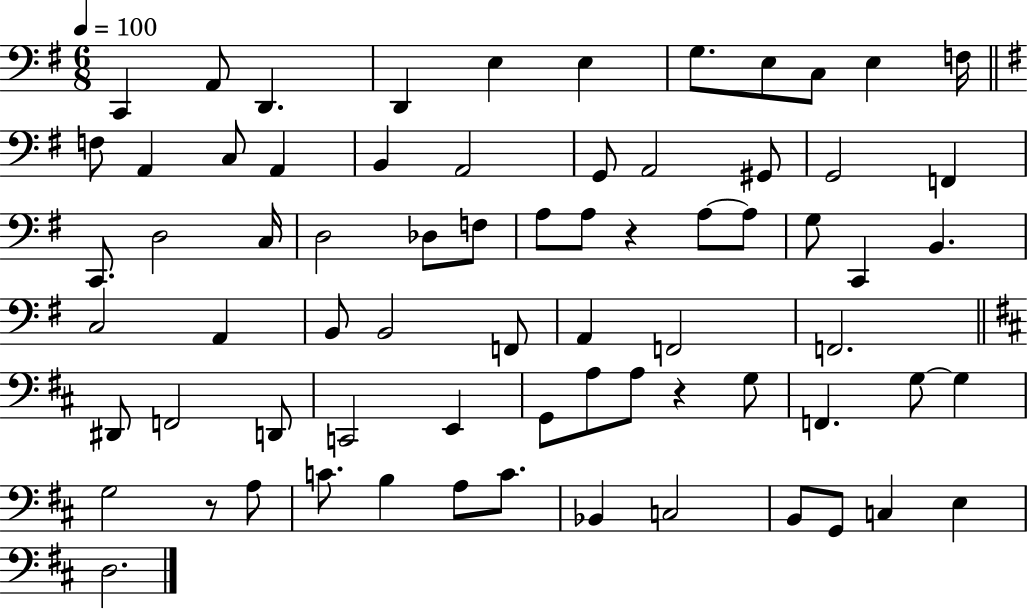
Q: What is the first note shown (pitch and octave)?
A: C2